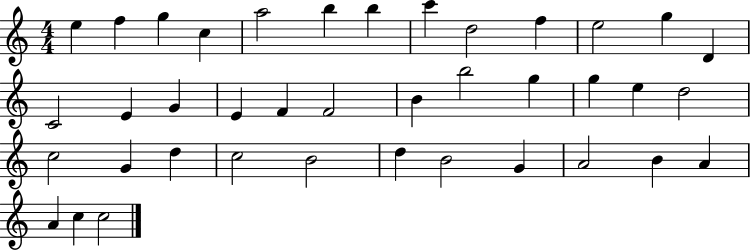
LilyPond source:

{
  \clef treble
  \numericTimeSignature
  \time 4/4
  \key c \major
  e''4 f''4 g''4 c''4 | a''2 b''4 b''4 | c'''4 d''2 f''4 | e''2 g''4 d'4 | \break c'2 e'4 g'4 | e'4 f'4 f'2 | b'4 b''2 g''4 | g''4 e''4 d''2 | \break c''2 g'4 d''4 | c''2 b'2 | d''4 b'2 g'4 | a'2 b'4 a'4 | \break a'4 c''4 c''2 | \bar "|."
}